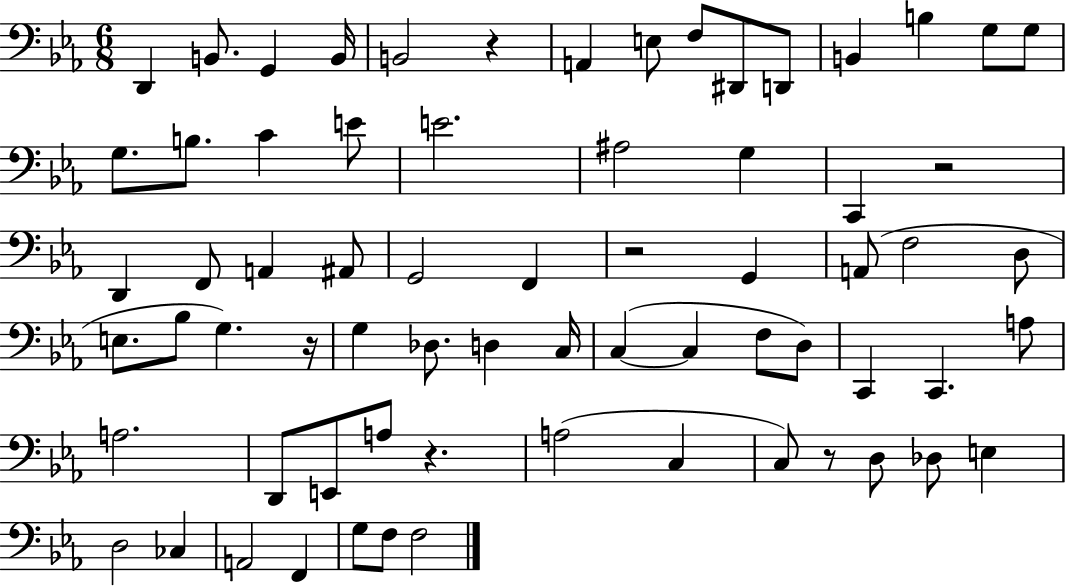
D2/q B2/e. G2/q B2/s B2/h R/q A2/q E3/e F3/e D#2/e D2/e B2/q B3/q G3/e G3/e G3/e. B3/e. C4/q E4/e E4/h. A#3/h G3/q C2/q R/h D2/q F2/e A2/q A#2/e G2/h F2/q R/h G2/q A2/e F3/h D3/e E3/e. Bb3/e G3/q. R/s G3/q Db3/e. D3/q C3/s C3/q C3/q F3/e D3/e C2/q C2/q. A3/e A3/h. D2/e E2/e A3/e R/q. A3/h C3/q C3/e R/e D3/e Db3/e E3/q D3/h Cb3/q A2/h F2/q G3/e F3/e F3/h